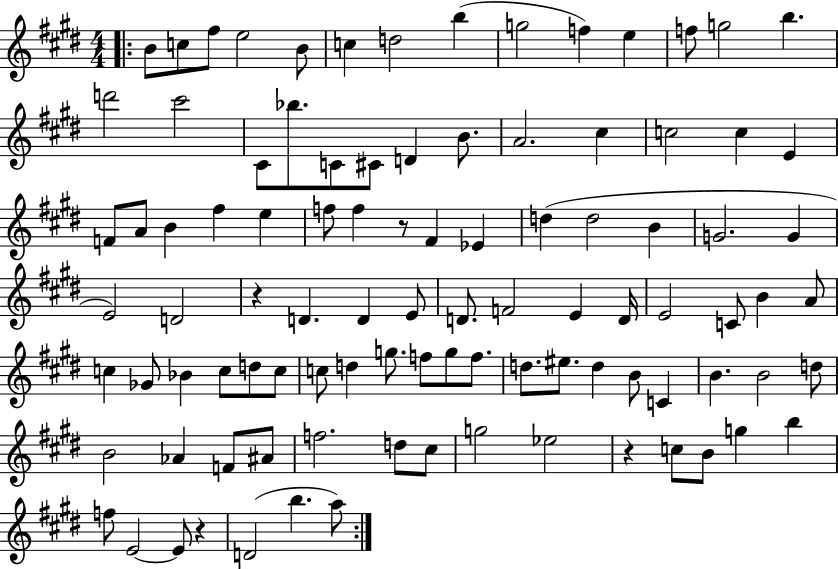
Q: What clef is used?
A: treble